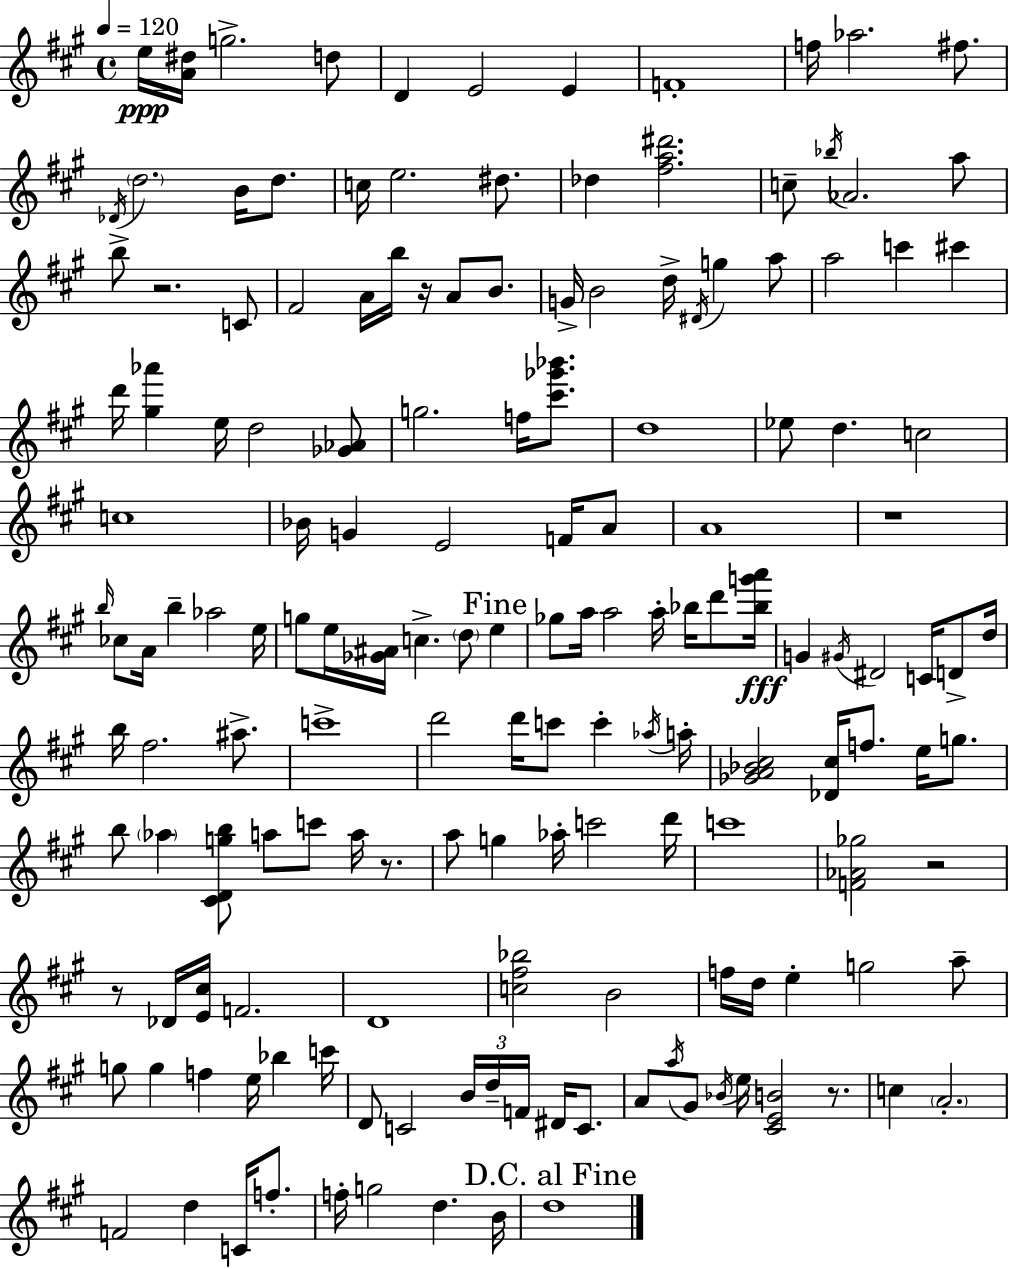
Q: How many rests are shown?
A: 7